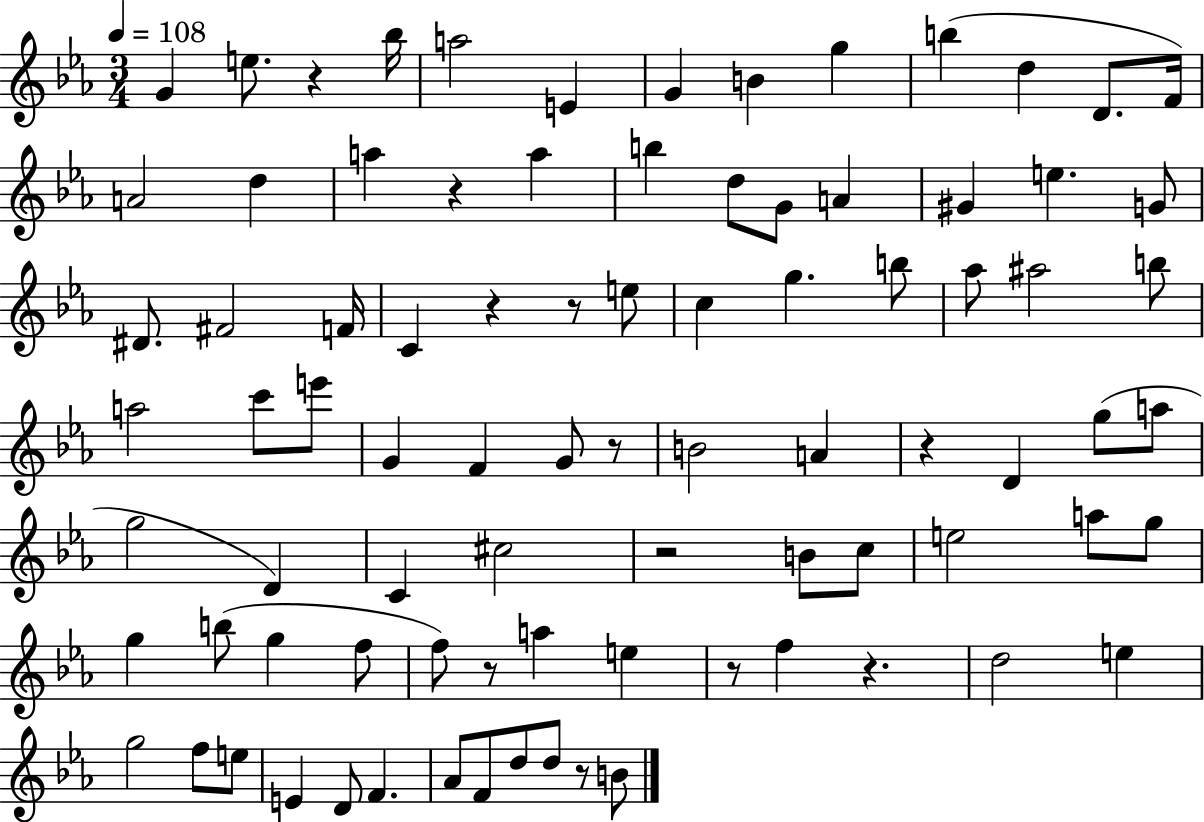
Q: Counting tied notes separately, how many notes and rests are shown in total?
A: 86